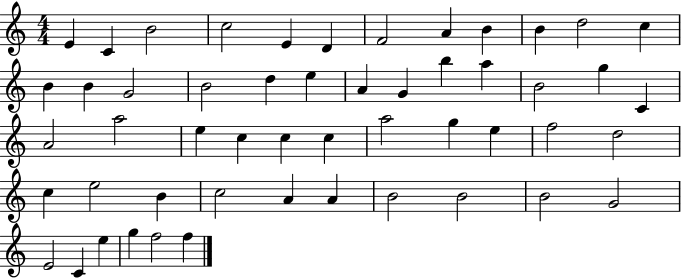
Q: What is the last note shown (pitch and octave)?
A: F5